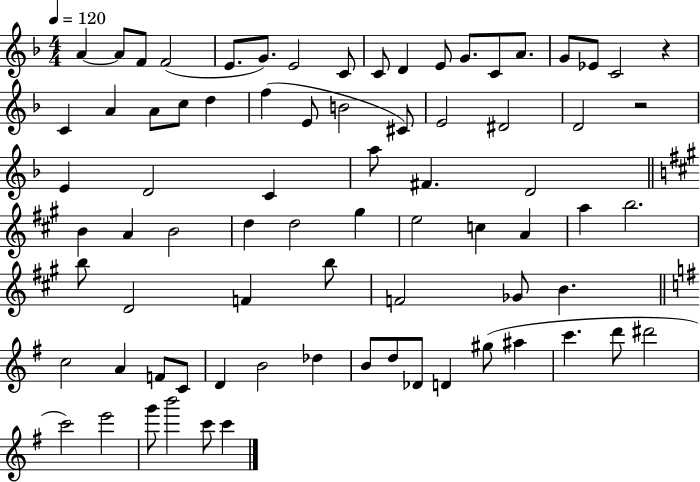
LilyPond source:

{
  \clef treble
  \numericTimeSignature
  \time 4/4
  \key f \major
  \tempo 4 = 120
  a'4~ a'8 f'8 f'2( | e'8. g'8.) e'2 c'8 | c'8 d'4 e'8 g'8. c'8 a'8. | g'8 ees'8 c'2 r4 | \break c'4 a'4 a'8 c''8 d''4 | f''4( e'8 b'2 cis'8) | e'2 dis'2 | d'2 r2 | \break e'4 d'2 c'4 | a''8 fis'4. d'2 | \bar "||" \break \key a \major b'4 a'4 b'2 | d''4 d''2 gis''4 | e''2 c''4 a'4 | a''4 b''2. | \break b''8 d'2 f'4 b''8 | f'2 ges'8 b'4. | \bar "||" \break \key e \minor c''2 a'4 f'8 c'8 | d'4 b'2 des''4 | b'8 d''8 des'8 d'4 gis''8( ais''4 | c'''4. d'''8 dis'''2 | \break c'''2) e'''2 | g'''8 b'''2 c'''8 c'''4 | \bar "|."
}